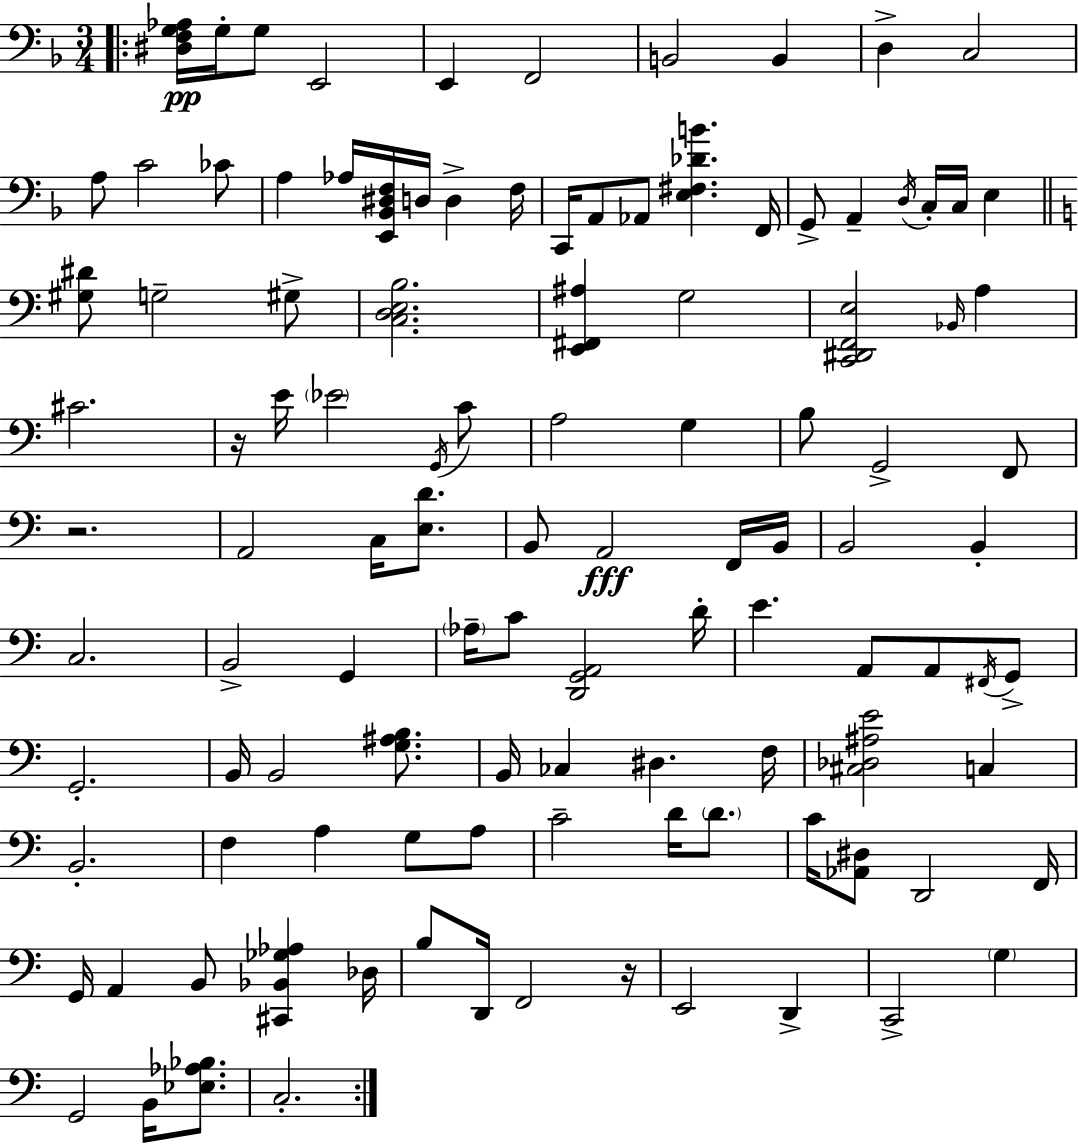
{
  \clef bass
  \numericTimeSignature
  \time 3/4
  \key d \minor
  \repeat volta 2 { \bar ".|:" <dis f g aes>16\pp g16-. g8 e,2 | e,4 f,2 | b,2 b,4 | d4-> c2 | \break a8 c'2 ces'8 | a4 aes16 <e, bes, dis f>16 d16 d4-> f16 | c,16 a,8 aes,8 <e fis des' b'>4. f,16 | g,8-> a,4-- \acciaccatura { d16 } c16-. c16 e4 | \break \bar "||" \break \key c \major <gis dis'>8 g2-- gis8-> | <c d e b>2. | <e, fis, ais>4 g2 | <c, dis, f, e>2 \grace { bes,16 } a4 | \break cis'2. | r16 e'16 \parenthesize ees'2 \acciaccatura { g,16 } c'8 | a2 g4 | b8 g,2-> f,8 | \break r2. | a,2 c16 <e d'>8. | b,8 a,2\fff f,16 b,16 | b,2 b,4-. | \break c2. | b,2-> g,4 | \parenthesize aes16-- c'8 <d, g, a,>2 d'16-. | e'4. a,8 a,8 \acciaccatura { fis,16 } g,8-> | \break g,2.-. | b,16 b,2 <g ais b>8. | b,16 ces4 dis4. f16 | <cis des ais e'>2 c4 | \break b,2.-. | f4 a4 g8 a8 | c'2-- d'16 \parenthesize d'8. | c'16 <aes, dis>8 d,2 f,16 | \break g,16 a,4 b,8 <cis, bes, ges aes>4 des16 | b8 d,16 f,2 r16 | e,2 d,4-> | c,2-> \parenthesize g4 | \break g,2 b,16 <ees aes bes>8. | c2.-. | }
}